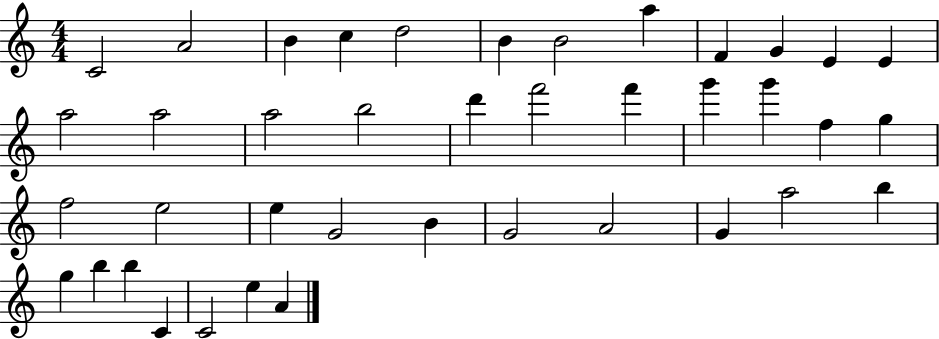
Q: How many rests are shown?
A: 0